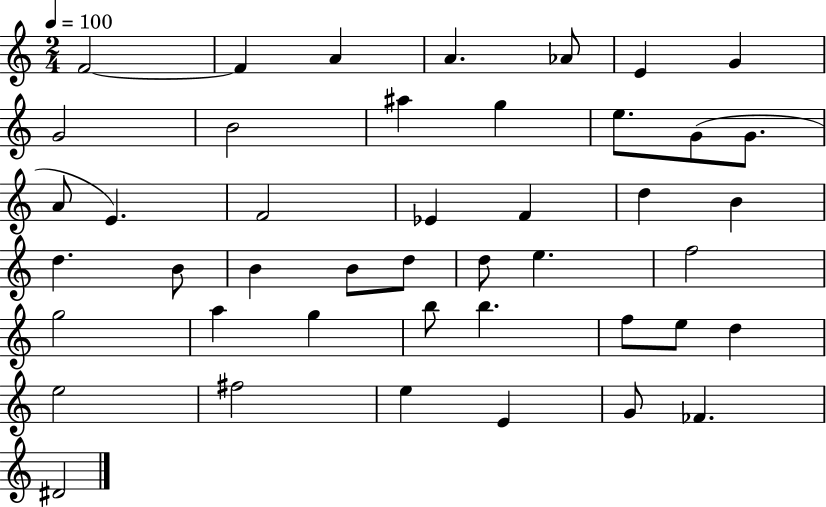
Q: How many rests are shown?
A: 0